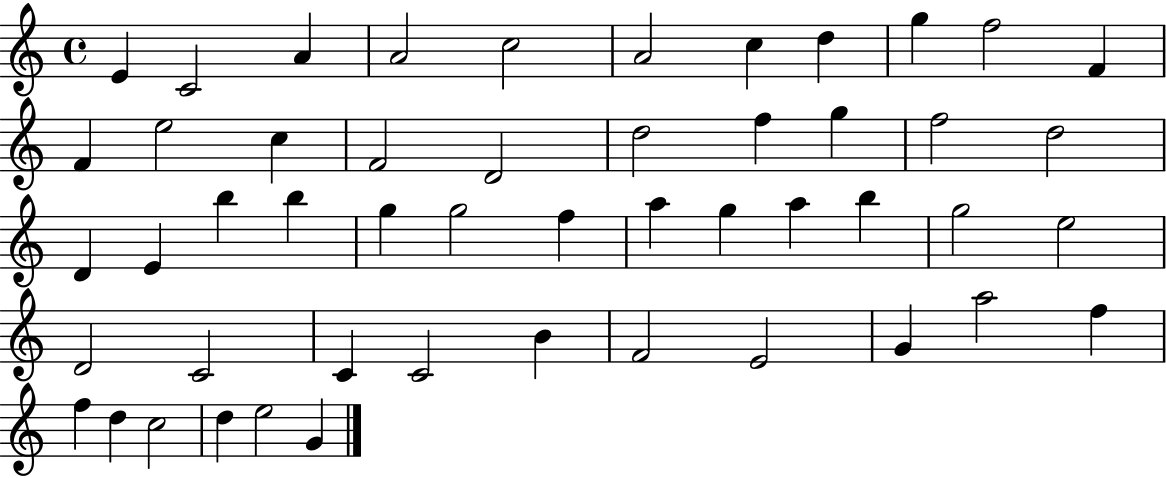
X:1
T:
M:C
L:1/8
K:C
E2 C4 A2 | A4 c4 | A4 c2 d2 | g2 f4 F2 |
F2 e4 c2 | F4 D4 | d4 f2 g2 | f4 d4 |
D2 E2 b2 b2 | g2 g4 f2 | a2 g2 a2 b2 | g4 e4 |
D4 C4 | C2 C4 B2 | F4 E4 | G2 a4 f2 |
f2 d2 c4 | d2 e4 G2 |]